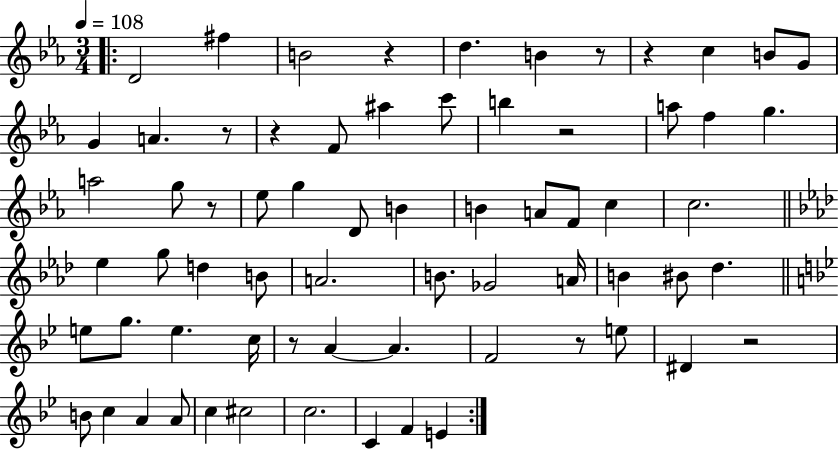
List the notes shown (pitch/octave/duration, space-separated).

D4/h F#5/q B4/h R/q D5/q. B4/q R/e R/q C5/q B4/e G4/e G4/q A4/q. R/e R/q F4/e A#5/q C6/e B5/q R/h A5/e F5/q G5/q. A5/h G5/e R/e Eb5/e G5/q D4/e B4/q B4/q A4/e F4/e C5/q C5/h. Eb5/q G5/e D5/q B4/e A4/h. B4/e. Gb4/h A4/s B4/q B#4/e Db5/q. E5/e G5/e. E5/q. C5/s R/e A4/q A4/q. F4/h R/e E5/e D#4/q R/h B4/e C5/q A4/q A4/e C5/q C#5/h C5/h. C4/q F4/q E4/q